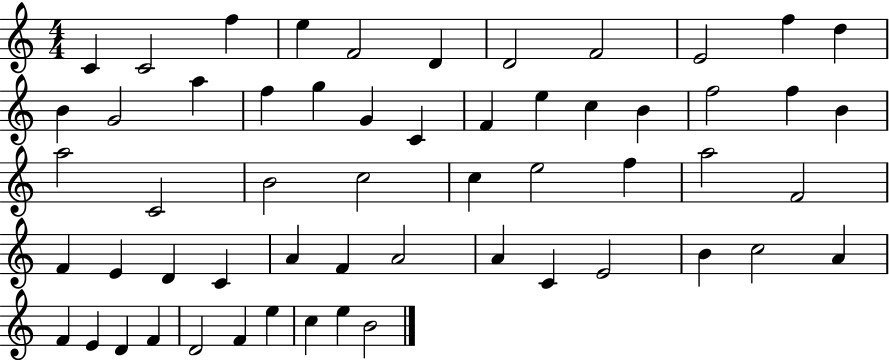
C4/q C4/h F5/q E5/q F4/h D4/q D4/h F4/h E4/h F5/q D5/q B4/q G4/h A5/q F5/q G5/q G4/q C4/q F4/q E5/q C5/q B4/q F5/h F5/q B4/q A5/h C4/h B4/h C5/h C5/q E5/h F5/q A5/h F4/h F4/q E4/q D4/q C4/q A4/q F4/q A4/h A4/q C4/q E4/h B4/q C5/h A4/q F4/q E4/q D4/q F4/q D4/h F4/q E5/q C5/q E5/q B4/h